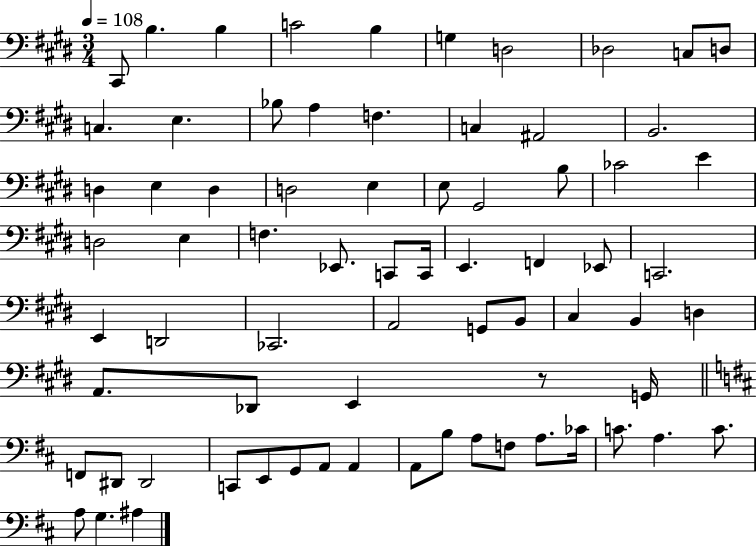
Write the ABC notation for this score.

X:1
T:
M:3/4
L:1/8
Q:1/4=108
K:E clef=bass
C,, B,3 B,2 | =C4 B,2 | =G,2 =D,4 | _D,4 =C, =D, |
=C,3 E,3 | _B, A,2 =F,3 | =C,2 ^A,,4 | B,,6 |
=D,2 E,2 =D,2 | =D,4 E,2 | E, G,,4 B, | _C4 E2 |
=D,4 E,2 | =F,3 _E,,3/2 =C,, =C,,/2 | E,,3 =F,,2 _E,, | =C,,6 |
E,,2 =D,,4 | _C,,6 | A,,4 =G,, B,, | C,2 B,,2 =D,2 |
A,,3/2 _D,, E,,2 z =G,,/2 ||
K:D clef=bass
=F,, ^D,, ^D,,4 | =C,, E,, G,, A,, A,,2 | A,, B, A, =F, A,3/2 _C/2 | =C3/2 A,3 =C3/2 |
A, G,3 ^A,2 |]